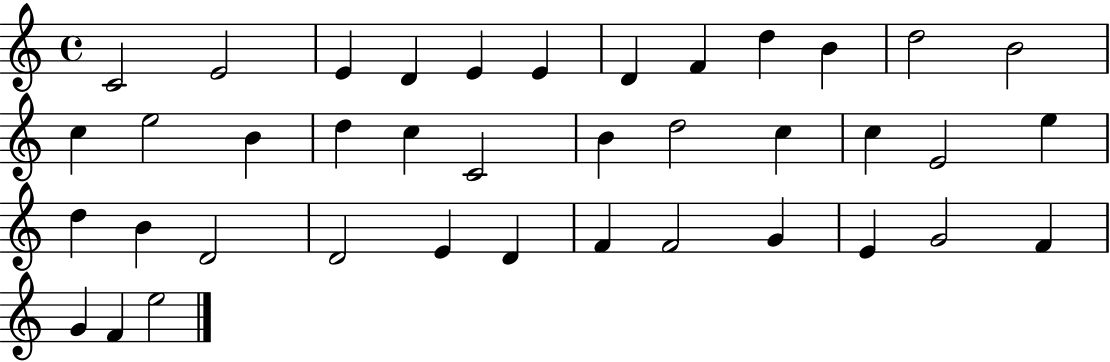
{
  \clef treble
  \time 4/4
  \defaultTimeSignature
  \key c \major
  c'2 e'2 | e'4 d'4 e'4 e'4 | d'4 f'4 d''4 b'4 | d''2 b'2 | \break c''4 e''2 b'4 | d''4 c''4 c'2 | b'4 d''2 c''4 | c''4 e'2 e''4 | \break d''4 b'4 d'2 | d'2 e'4 d'4 | f'4 f'2 g'4 | e'4 g'2 f'4 | \break g'4 f'4 e''2 | \bar "|."
}